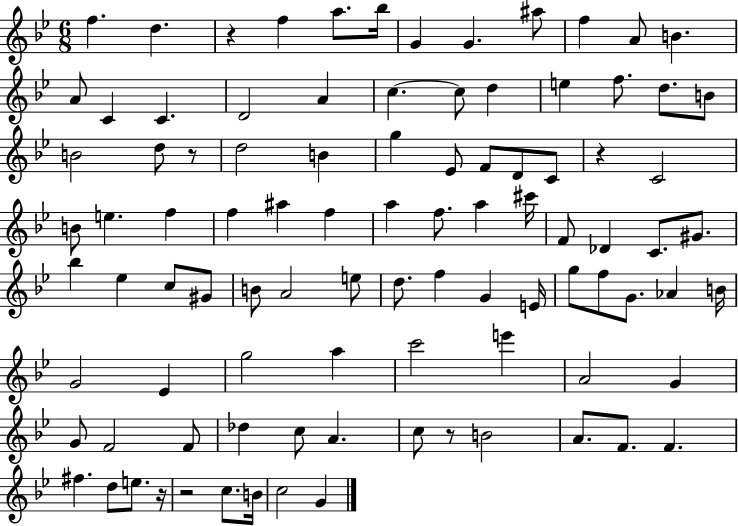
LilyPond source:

{
  \clef treble
  \numericTimeSignature
  \time 6/8
  \key bes \major
  f''4. d''4. | r4 f''4 a''8. bes''16 | g'4 g'4. ais''8 | f''4 a'8 b'4. | \break a'8 c'4 c'4. | d'2 a'4 | c''4.~ c''8 d''4 | e''4 f''8. d''8. b'8 | \break b'2 d''8 r8 | d''2 b'4 | g''4 ees'8 f'8 d'8 c'8 | r4 c'2 | \break b'8 e''4. f''4 | f''4 ais''4 f''4 | a''4 f''8. a''4 cis'''16 | f'8 des'4 c'8. gis'8. | \break bes''4 ees''4 c''8 gis'8 | b'8 a'2 e''8 | d''8. f''4 g'4 e'16 | g''8 f''8 g'8. aes'4 b'16 | \break g'2 ees'4 | g''2 a''4 | c'''2 e'''4 | a'2 g'4 | \break g'8 f'2 f'8 | des''4 c''8 a'4. | c''8 r8 b'2 | a'8. f'8. f'4. | \break fis''4. d''8 e''8. r16 | r2 c''8. b'16 | c''2 g'4 | \bar "|."
}